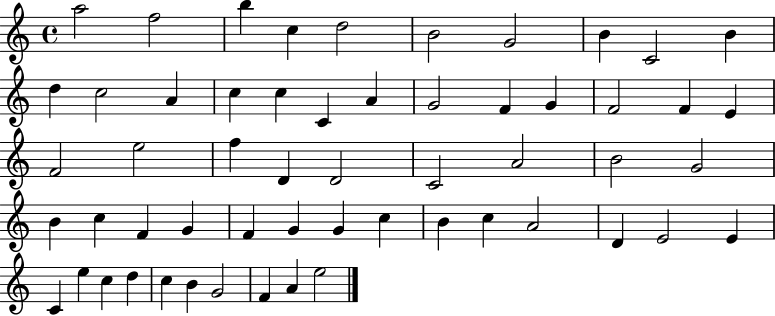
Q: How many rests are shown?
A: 0